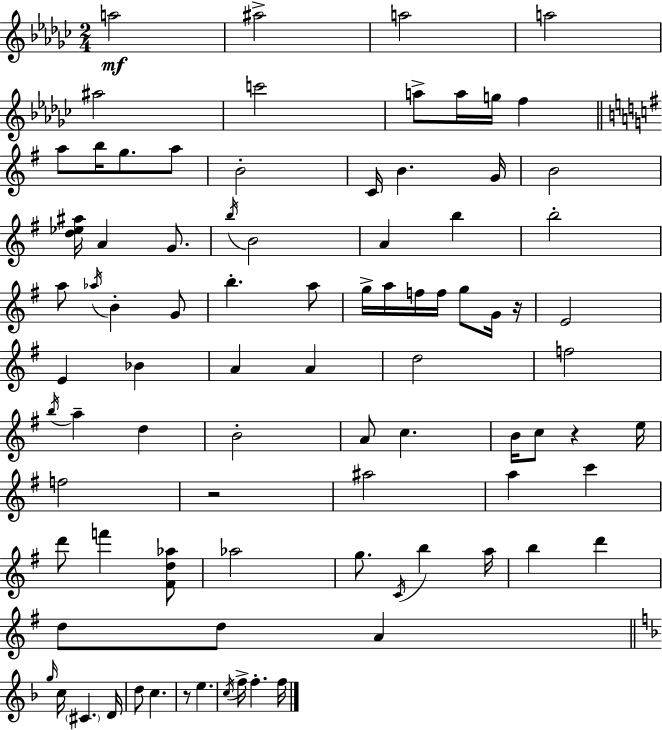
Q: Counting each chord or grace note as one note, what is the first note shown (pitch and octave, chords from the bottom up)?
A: A5